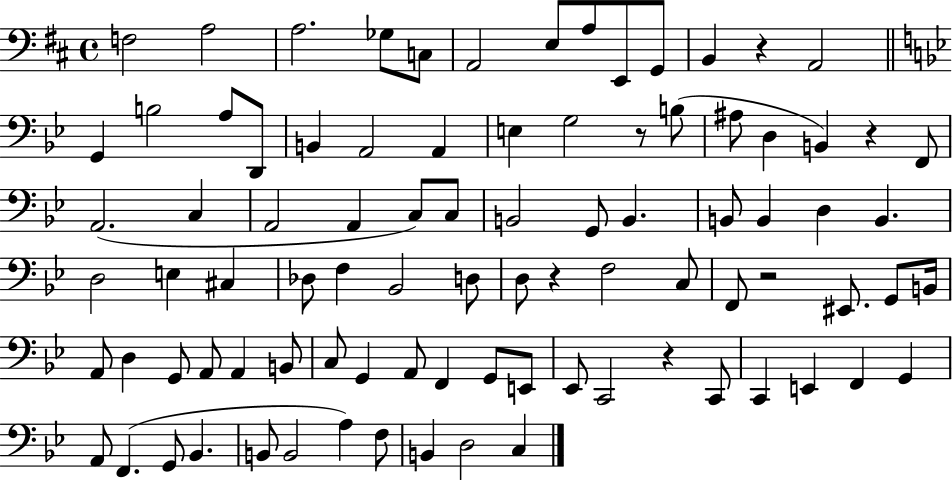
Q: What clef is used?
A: bass